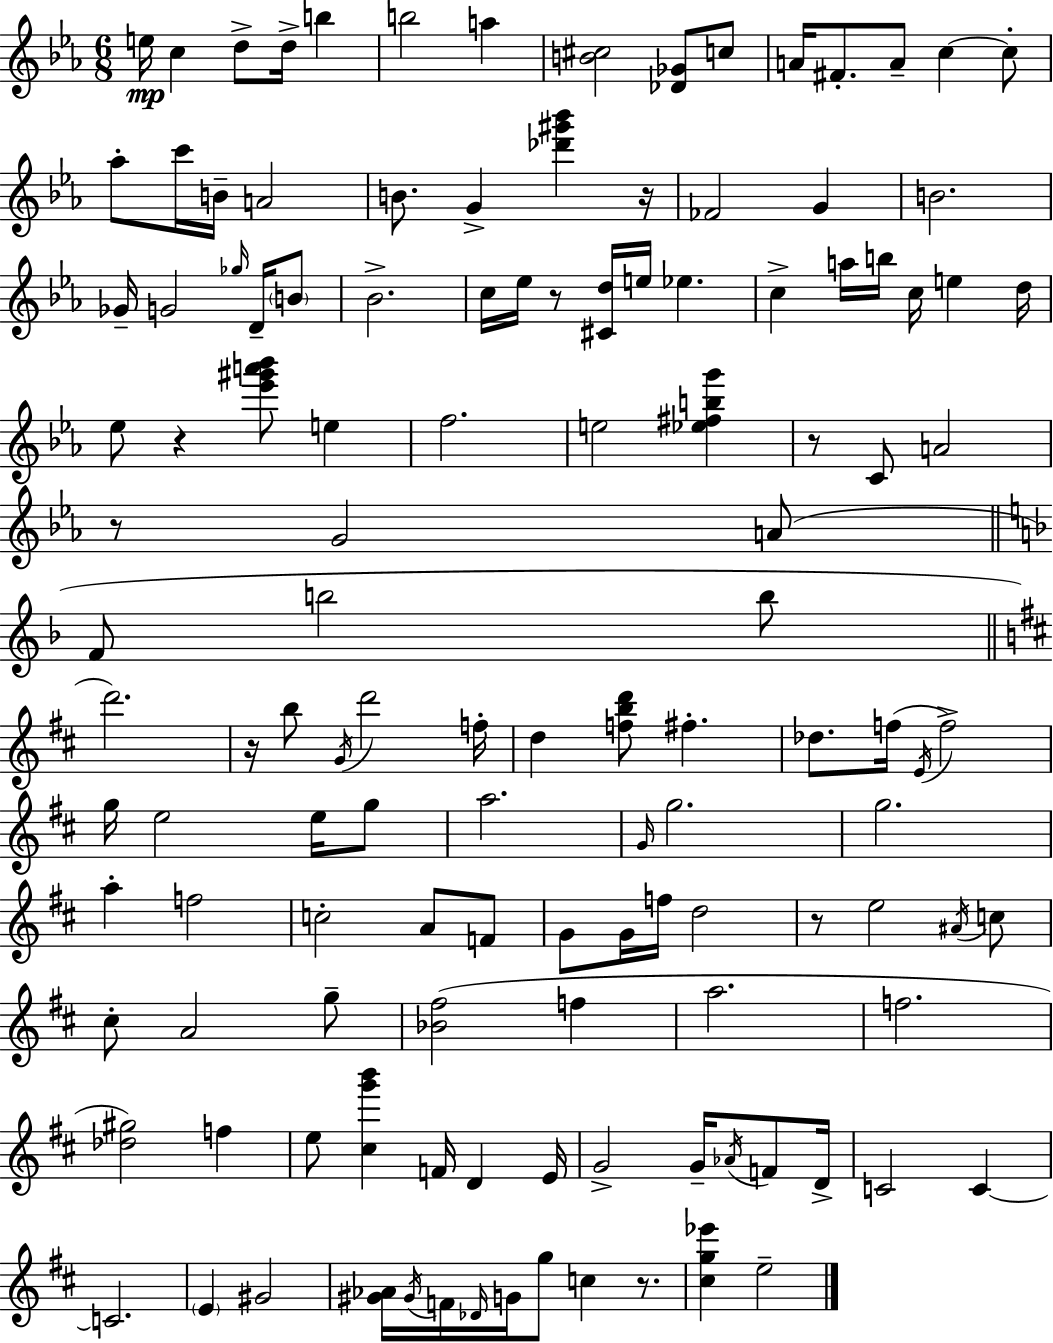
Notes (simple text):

E5/s C5/q D5/e D5/s B5/q B5/h A5/q [B4,C#5]/h [Db4,Gb4]/e C5/e A4/s F#4/e. A4/e C5/q C5/e Ab5/e C6/s B4/s A4/h B4/e. G4/q [Db6,G#6,Bb6]/q R/s Fb4/h G4/q B4/h. Gb4/s G4/h {Gb5/s} D4/s B4/e Bb4/h. C5/s Eb5/s R/e [C#4,D5]/s E5/s Eb5/q. C5/q A5/s B5/s C5/s E5/q D5/s Eb5/e R/q [Eb6,G#6,A6,Bb6]/e E5/q F5/h. E5/h [Eb5,F#5,B5,G6]/q R/e C4/e A4/h R/e G4/h A4/e F4/e B5/h B5/e D6/h. R/s B5/e {G4/s} D6/h F5/s D5/q [F5,B5,D6]/e F#5/q. Db5/e. F5/s {E4/s} F5/h G5/s E5/h E5/s G5/e A5/h. {G4/s} G5/h. G5/h. A5/q F5/h C5/h A4/e F4/e G4/e G4/s F5/s D5/h R/e E5/h {A#4/s} C5/e C#5/e A4/h G5/e [Bb4,F#5]/h F5/q A5/h. F5/h. [Db5,G#5]/h F5/q E5/e [C#5,G6,B6]/q F4/s D4/q E4/s G4/h G4/s {Ab4/s} F4/e D4/s C4/h C4/q C4/h. E4/q G#4/h [G#4,Ab4]/s {G#4/s} F4/s {Db4/s} G4/s G5/e C5/q R/e. [C#5,G5,Eb6]/q E5/h